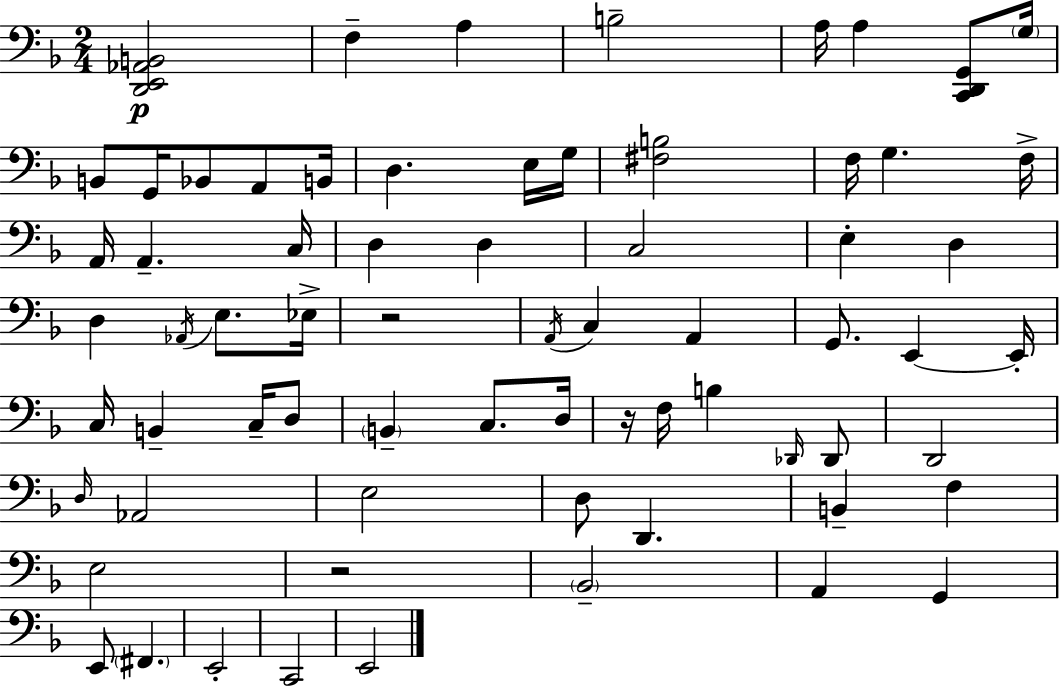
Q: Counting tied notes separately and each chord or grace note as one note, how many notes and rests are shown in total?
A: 69